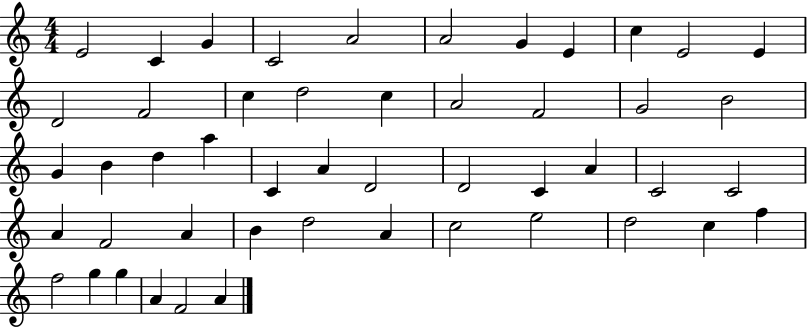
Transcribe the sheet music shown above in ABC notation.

X:1
T:
M:4/4
L:1/8
K:C
E4 C2 G2 | C4 A4 | A4 G2 E2 | c2 E4 E2 |
D4 F4 | c2 d4 c2 | A4 F4 | G4 B4 |
G2 B2 d2 a2 | C2 A2 D4 | D4 C2 A2 | C4 C4 |
A2 F4 A2 | B2 d4 A2 | c4 e4 | d4 c2 f2 |
f4 g2 g2 | A2 F4 A2 |]